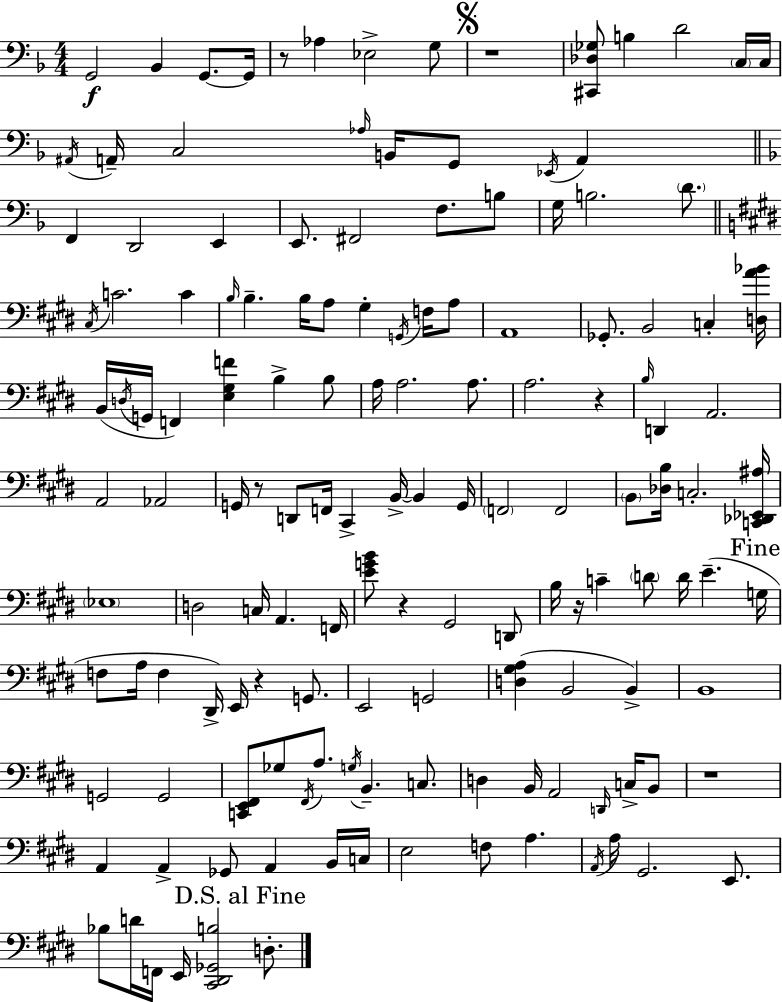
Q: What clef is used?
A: bass